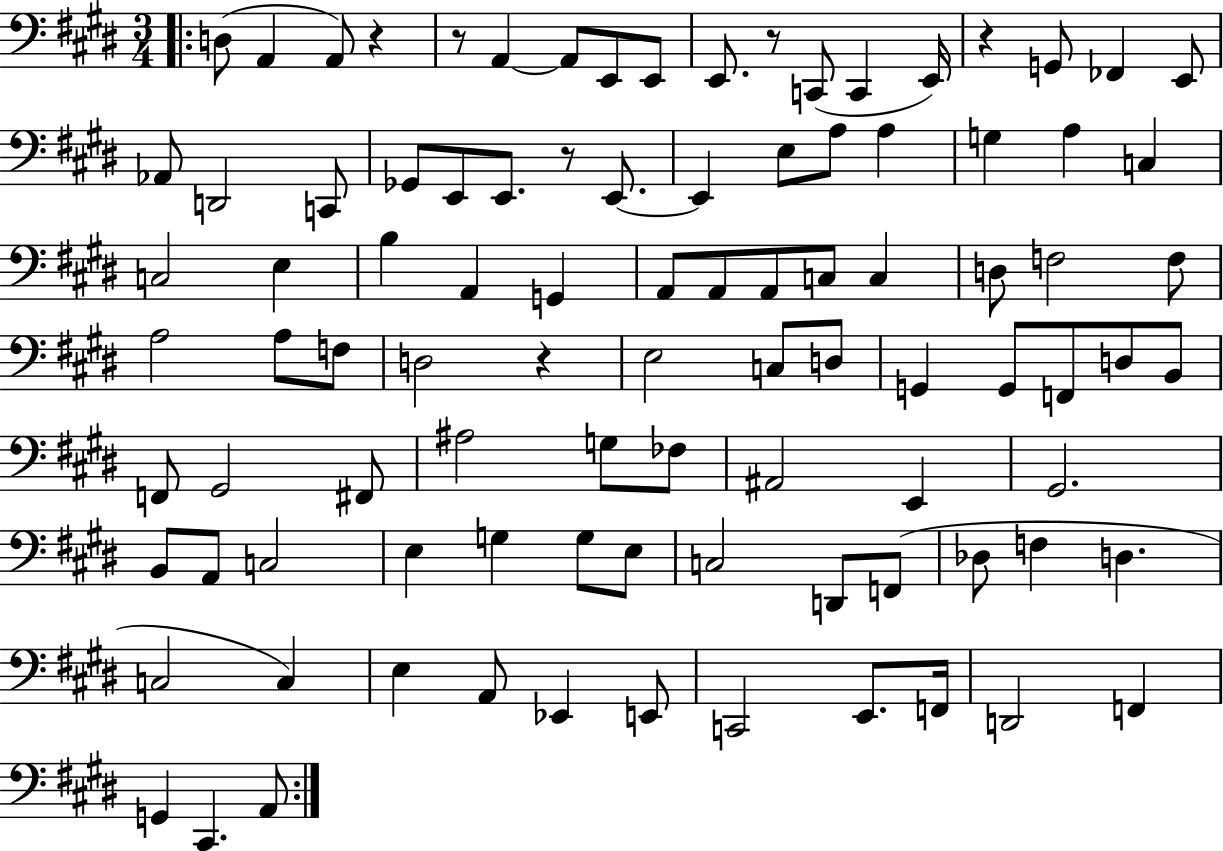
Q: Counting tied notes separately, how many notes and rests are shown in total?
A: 95